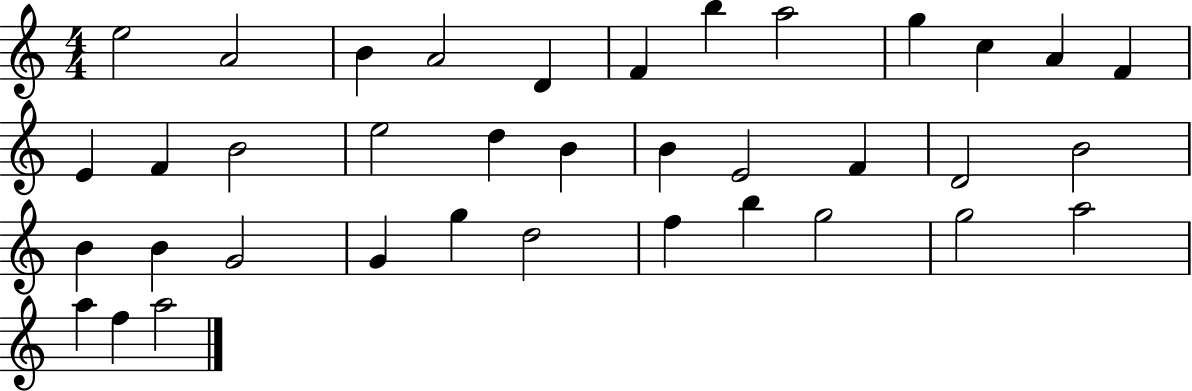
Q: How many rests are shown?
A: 0